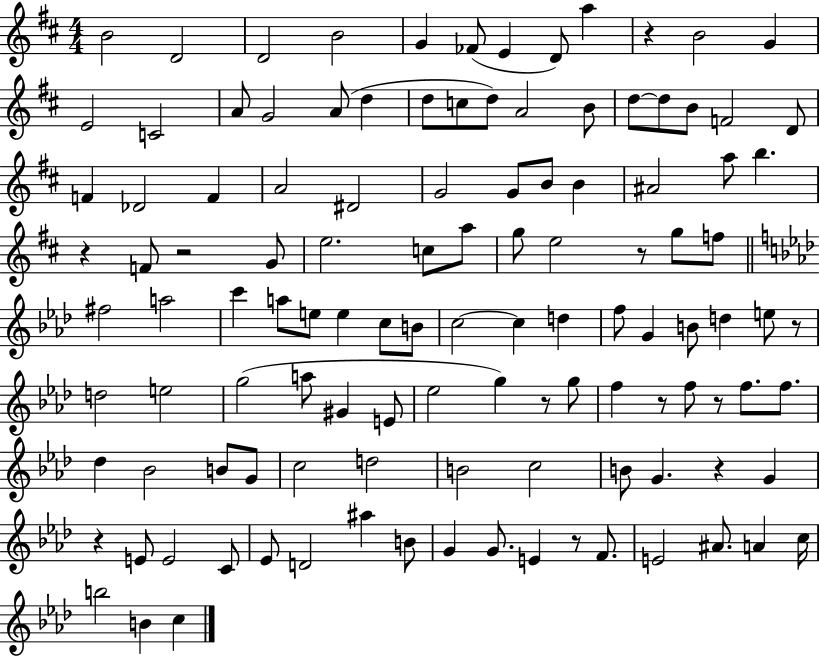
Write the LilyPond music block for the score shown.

{
  \clef treble
  \numericTimeSignature
  \time 4/4
  \key d \major
  b'2 d'2 | d'2 b'2 | g'4 fes'8( e'4 d'8) a''4 | r4 b'2 g'4 | \break e'2 c'2 | a'8 g'2 a'8( d''4 | d''8 c''8 d''8) a'2 b'8 | d''8~ d''8 b'8 f'2 d'8 | \break f'4 des'2 f'4 | a'2 dis'2 | g'2 g'8 b'8 b'4 | ais'2 a''8 b''4. | \break r4 f'8 r2 g'8 | e''2. c''8 a''8 | g''8 e''2 r8 g''8 f''8 | \bar "||" \break \key aes \major fis''2 a''2 | c'''4 a''8 e''8 e''4 c''8 b'8 | c''2~ c''4 d''4 | f''8 g'4 b'8 d''4 e''8 r8 | \break d''2 e''2 | g''2( a''8 gis'4 e'8 | ees''2 g''4) r8 g''8 | f''4 r8 f''8 r8 f''8. f''8. | \break des''4 bes'2 b'8 g'8 | c''2 d''2 | b'2 c''2 | b'8 g'4. r4 g'4 | \break r4 e'8 e'2 c'8 | ees'8 d'2 ais''4 b'8 | g'4 g'8. e'4 r8 f'8. | e'2 ais'8. a'4 c''16 | \break b''2 b'4 c''4 | \bar "|."
}